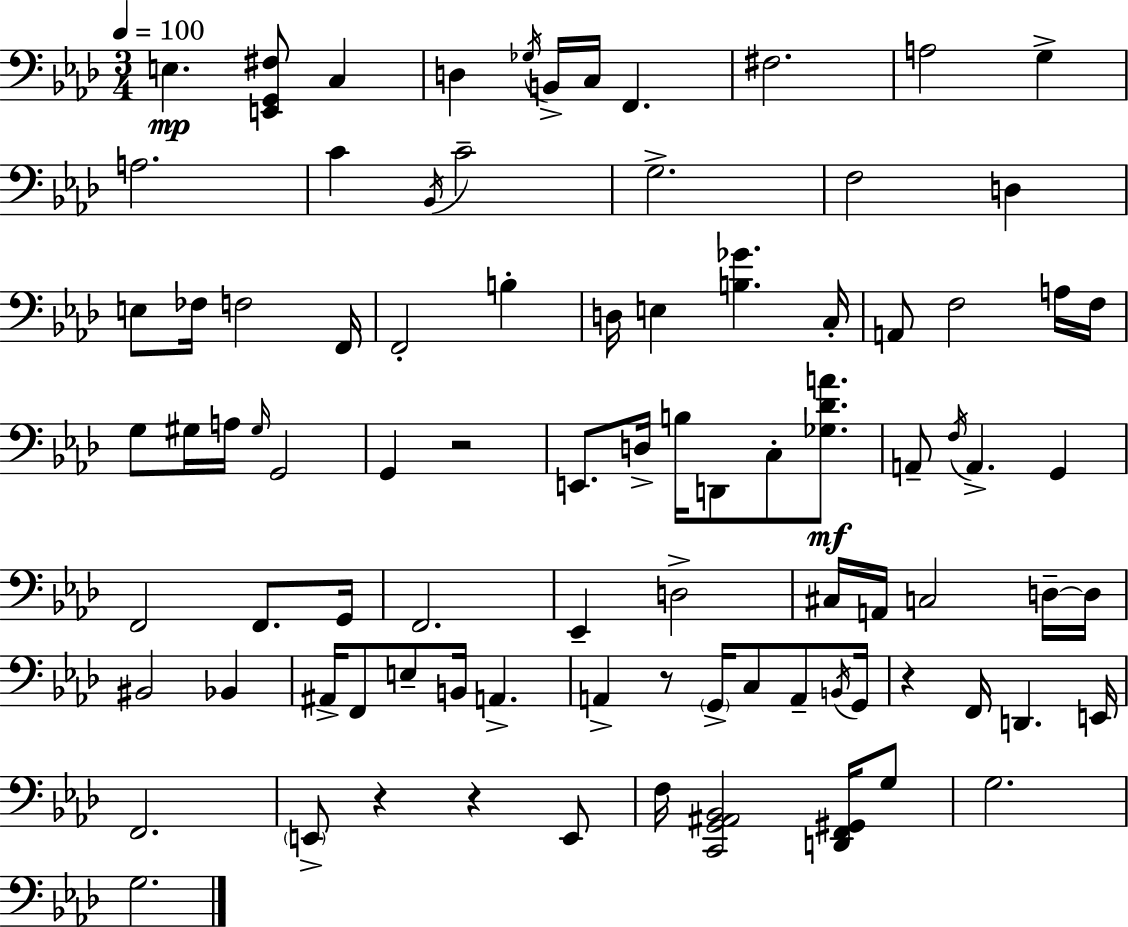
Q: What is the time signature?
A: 3/4